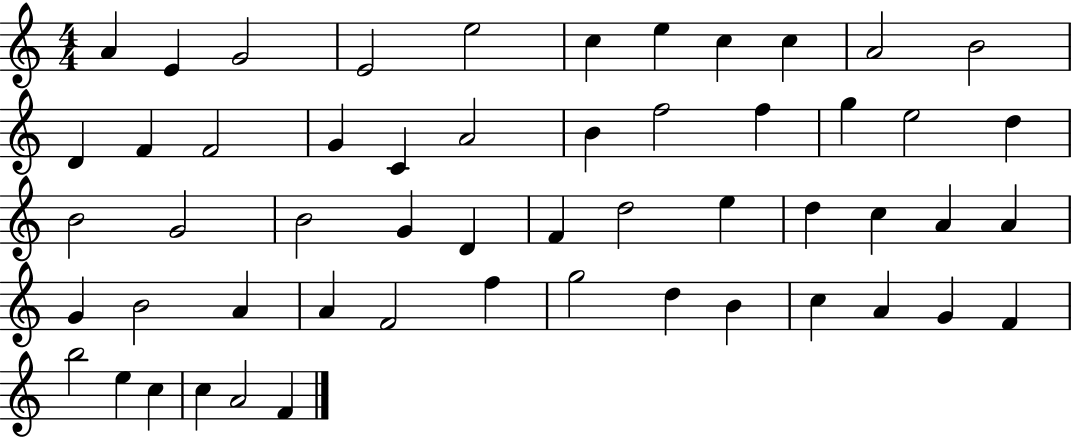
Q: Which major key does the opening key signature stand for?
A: C major